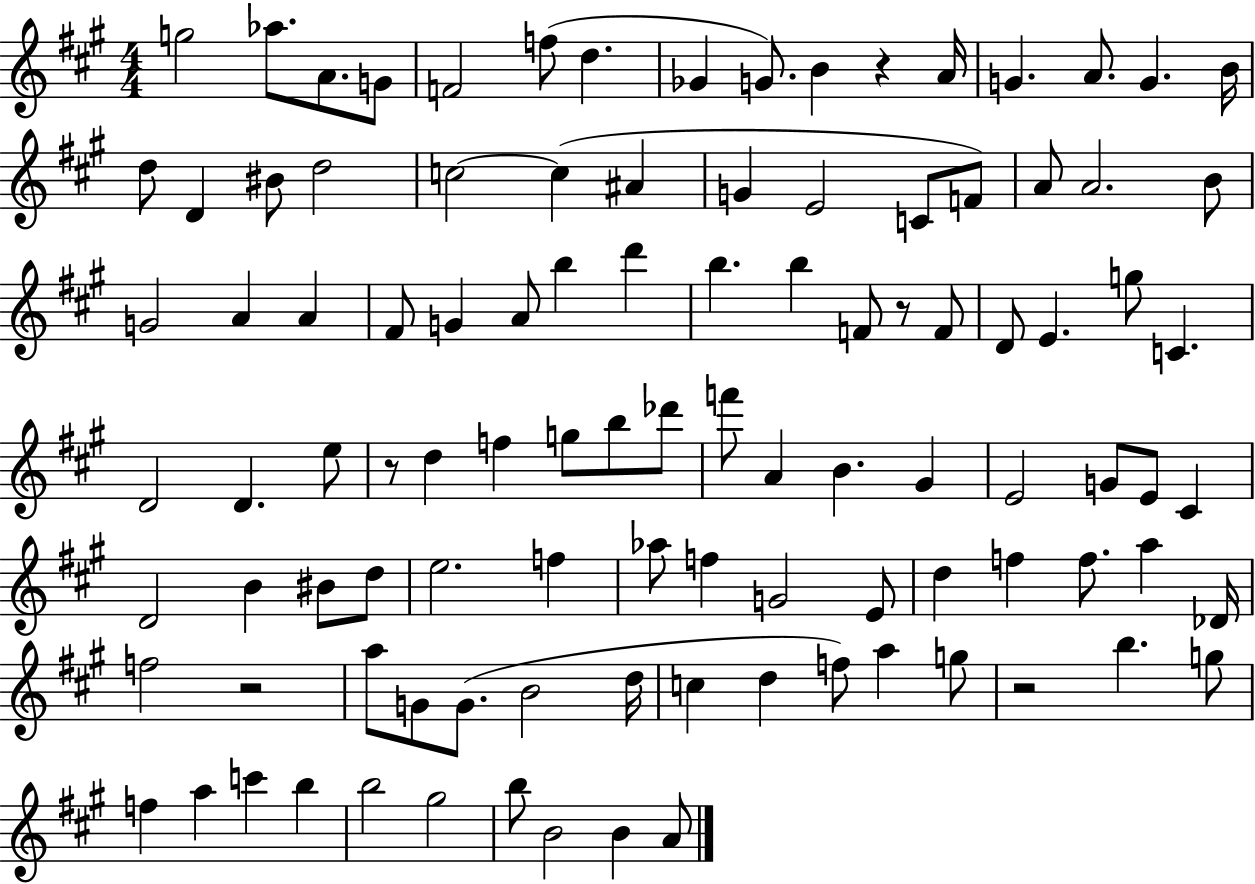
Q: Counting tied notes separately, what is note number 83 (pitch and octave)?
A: C5